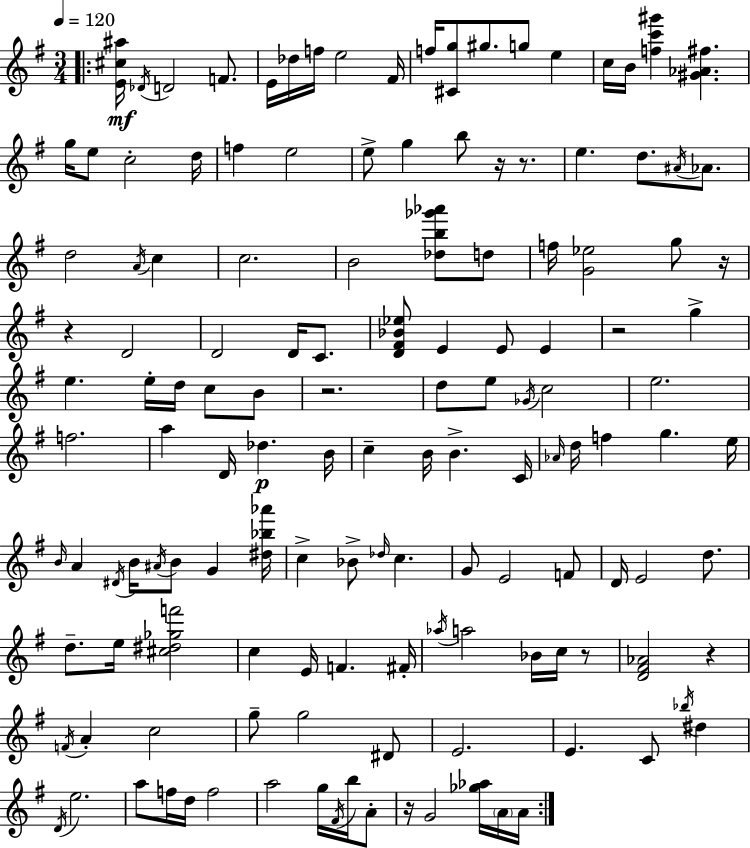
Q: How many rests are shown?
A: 9